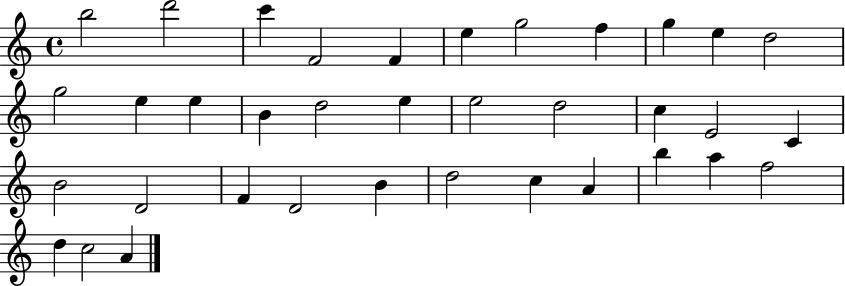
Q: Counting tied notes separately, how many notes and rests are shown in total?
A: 36